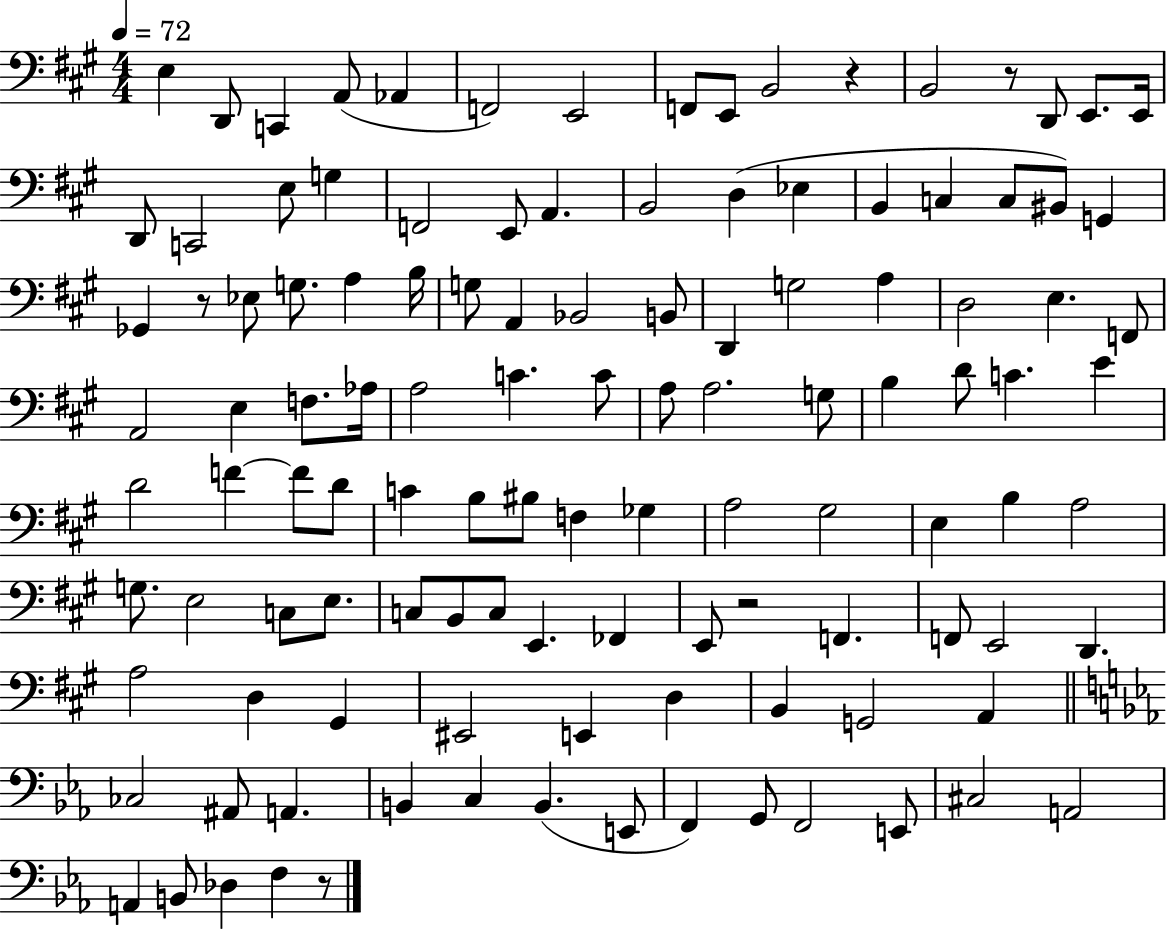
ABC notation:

X:1
T:
M:4/4
L:1/8
Q:1/4=72
K:A clef=bass
E,2 D,, =C,,2 (A,, _A,,2 | =F,,4) E,,4 | =F,, E,, B,,4 z2 | B,,4 z D,, E,,3/2 E,,/2 |
D,, =C,,4 E, =G,2 | =F,,4 E,, A,,3 | B,,4 (D,2 _E,2 | B,,2 =C,2 =C, ^B,,) =G,,2 |
_G,,2 z _E, =G,3/2 A,2 B,/2 | =G, A,,2 _B,,4 =B,, | D,,2 =G,4 A,2 | D,4 E,3 =F,, |
A,,4 E,2 =F,3/2 _A,/2 | A,4 =C3 =C | A, A,6 =G, | B,2 D =C3 E2 |
D4 =F2- =F D | =C2 B, ^B, =F,2 _G,2 | A,4 G,4 | E,2 B,2 A,4 |
=G,3/2 E,4 =C, E,3/2 | =C, B,, =C, E,,3 _F,,2 | E,, z4 =F,,3 | =F,, E,,4 D,,3 |
A,4 D,2 G,,2 | ^E,,4 =E,,2 D,2 | B,,2 =G,,4 A,,2 ||
K:Eb clef=bass
_C,4 ^A,, =A,,3 | =B,,2 C,2 (=B,,3 =E,, | F,,2) G,, F,,4 =E,, | ^C,4 =A,,4 |
=A,,2 =B,, _D,2 F,2 z |]